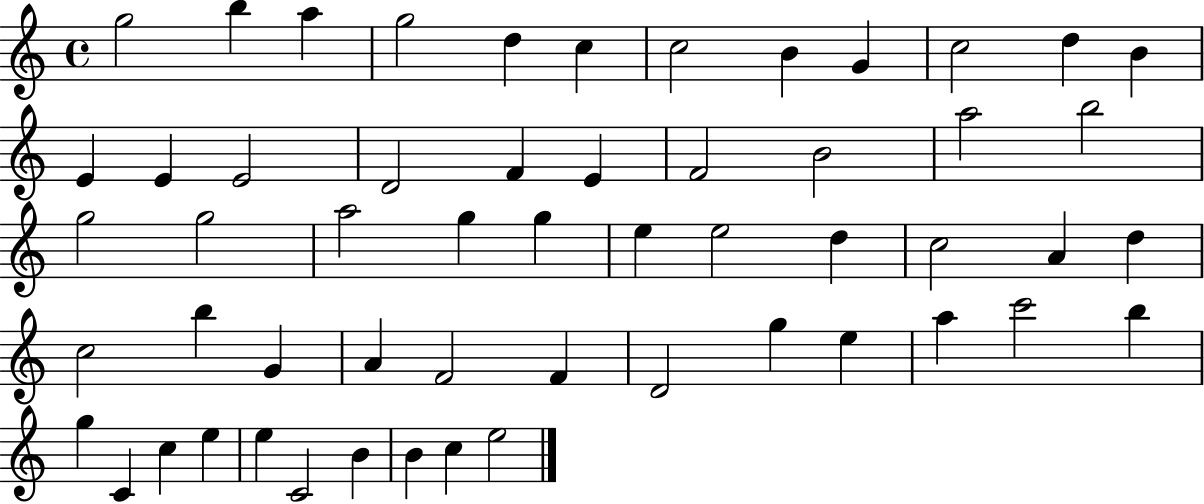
G5/h B5/q A5/q G5/h D5/q C5/q C5/h B4/q G4/q C5/h D5/q B4/q E4/q E4/q E4/h D4/h F4/q E4/q F4/h B4/h A5/h B5/h G5/h G5/h A5/h G5/q G5/q E5/q E5/h D5/q C5/h A4/q D5/q C5/h B5/q G4/q A4/q F4/h F4/q D4/h G5/q E5/q A5/q C6/h B5/q G5/q C4/q C5/q E5/q E5/q C4/h B4/q B4/q C5/q E5/h